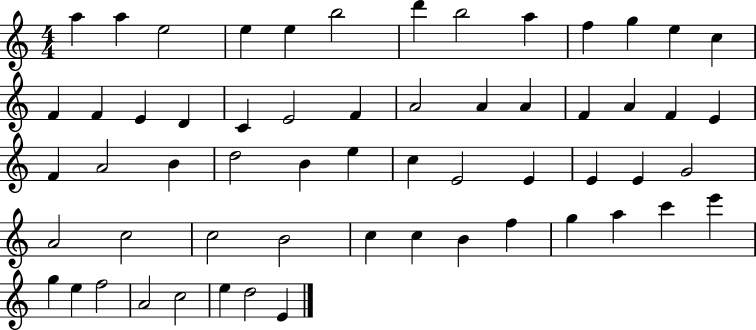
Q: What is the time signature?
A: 4/4